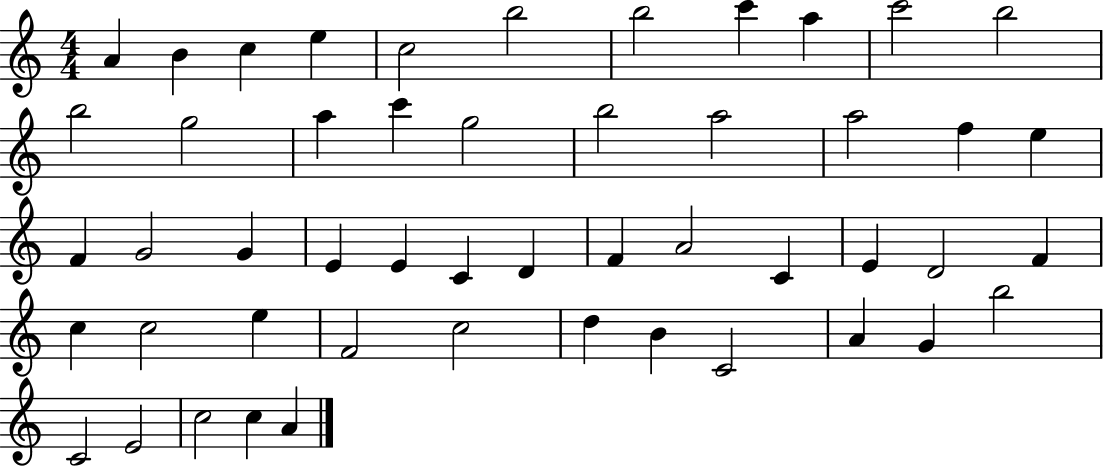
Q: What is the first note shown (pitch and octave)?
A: A4